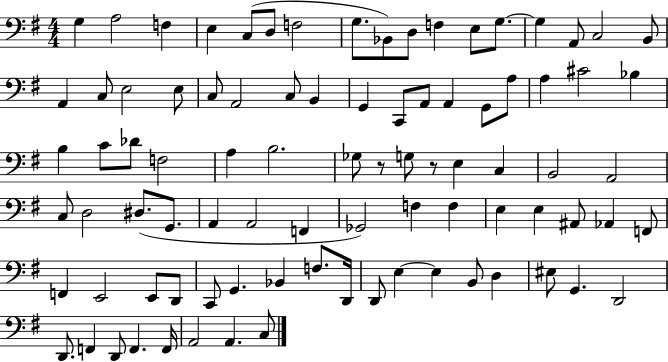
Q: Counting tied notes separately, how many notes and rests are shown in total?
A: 88